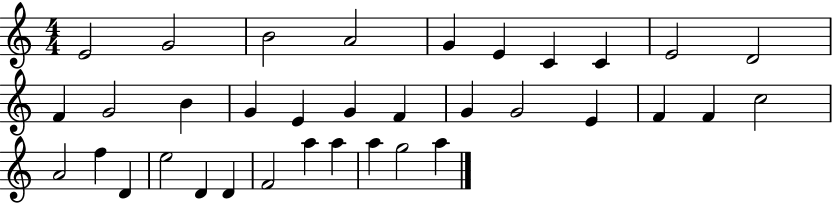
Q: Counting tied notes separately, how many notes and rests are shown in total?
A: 35